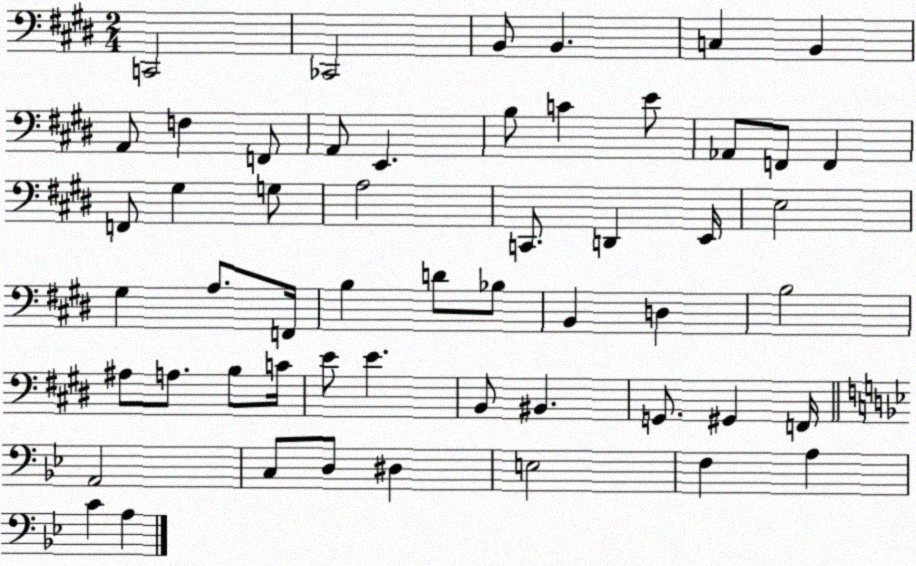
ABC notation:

X:1
T:
M:2/4
L:1/8
K:E clef=bass
=C,,4 | _C,,4 | B,, B,,3 | =C,2 B,,2 |
A,, =F,2 =F,, | A,, E,,3 | B, =C2 E | _A,, =F,, =F,,2 |
=F,, G,2 =G, | A,4 | =C,,3/2 =D,,2 E,,/2 | E,4 |
G,2 A,3/2 =F,,/2 | B,2 =D _B, | B,,2 =D,2 | B,4 |
^A, =A,3/2 B, =C/2 | E E3 | B,, ^B,,3 | =G,,3/2 ^G,,2 =F,,/2 ||
K:Bb clef=bass
A,,4 | C, D, ^D,2 | =E,4 | F,2 A,2 |
C2 A,2 |]